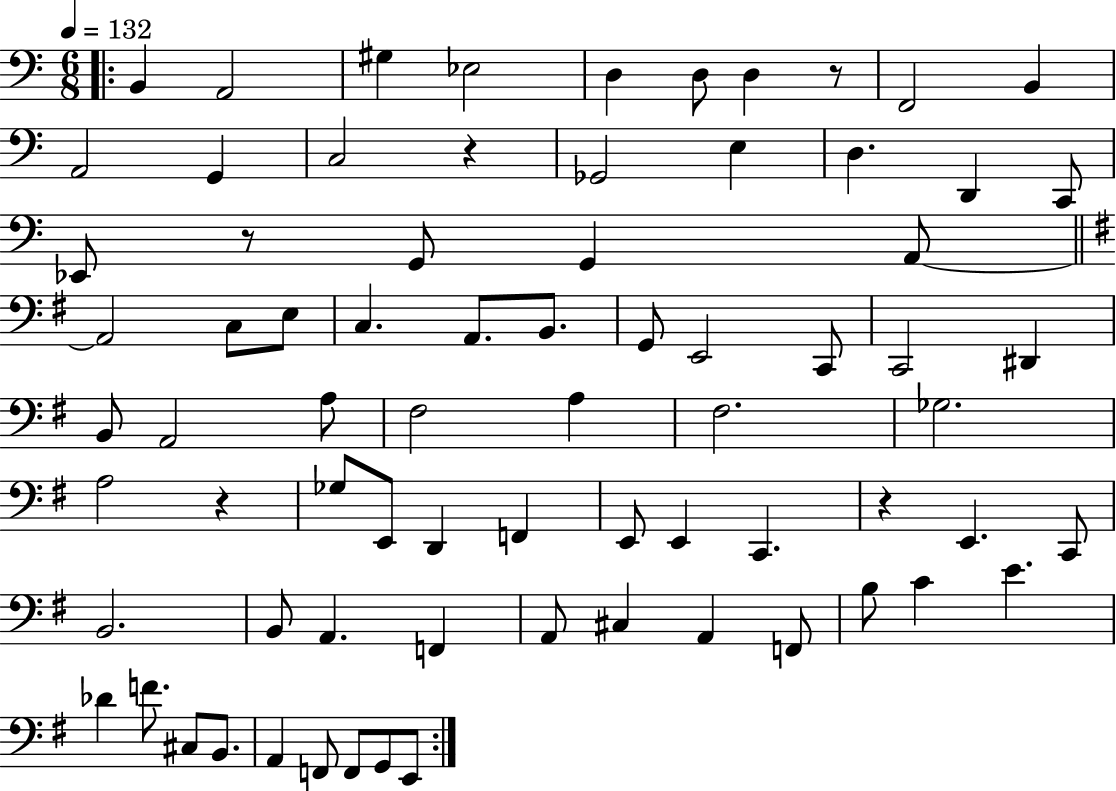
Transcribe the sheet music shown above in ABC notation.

X:1
T:
M:6/8
L:1/8
Q:1/4=132
K:C clef=bass
|: B,,2 A,,4 | ^G,2 _E,4 | D,2 D, D,2 z | F,,4 B,,2 |
A,,4 G,,2 | C,4 z2 | _G,,4 E,2 | D,3 D,,2 C,, |
_E,, z G,, G,,2 A,,- ||
K:G clef=bass
A,,4 C, E, | C,3 A,,3/2 B,,3/2 | G,, E,,4 C,, | C,,4 ^D,,2 |
B,, A,,4 A, | F,4 A,2 | F,6 | _G,6 |
A,4 z2 | _G, E,, D,,2 =F,,2 | E,, E,,2 C,,3 | z2 E,,3 C,, |
B,,6 | B,, A,,3 =F,,2 | A,, ^C,2 A,,2 =F,, | B, C2 E3 |
_D2 =F3/2 ^C, B,,3/2 | A,,2 =F,, =F,, G,, E,, :|